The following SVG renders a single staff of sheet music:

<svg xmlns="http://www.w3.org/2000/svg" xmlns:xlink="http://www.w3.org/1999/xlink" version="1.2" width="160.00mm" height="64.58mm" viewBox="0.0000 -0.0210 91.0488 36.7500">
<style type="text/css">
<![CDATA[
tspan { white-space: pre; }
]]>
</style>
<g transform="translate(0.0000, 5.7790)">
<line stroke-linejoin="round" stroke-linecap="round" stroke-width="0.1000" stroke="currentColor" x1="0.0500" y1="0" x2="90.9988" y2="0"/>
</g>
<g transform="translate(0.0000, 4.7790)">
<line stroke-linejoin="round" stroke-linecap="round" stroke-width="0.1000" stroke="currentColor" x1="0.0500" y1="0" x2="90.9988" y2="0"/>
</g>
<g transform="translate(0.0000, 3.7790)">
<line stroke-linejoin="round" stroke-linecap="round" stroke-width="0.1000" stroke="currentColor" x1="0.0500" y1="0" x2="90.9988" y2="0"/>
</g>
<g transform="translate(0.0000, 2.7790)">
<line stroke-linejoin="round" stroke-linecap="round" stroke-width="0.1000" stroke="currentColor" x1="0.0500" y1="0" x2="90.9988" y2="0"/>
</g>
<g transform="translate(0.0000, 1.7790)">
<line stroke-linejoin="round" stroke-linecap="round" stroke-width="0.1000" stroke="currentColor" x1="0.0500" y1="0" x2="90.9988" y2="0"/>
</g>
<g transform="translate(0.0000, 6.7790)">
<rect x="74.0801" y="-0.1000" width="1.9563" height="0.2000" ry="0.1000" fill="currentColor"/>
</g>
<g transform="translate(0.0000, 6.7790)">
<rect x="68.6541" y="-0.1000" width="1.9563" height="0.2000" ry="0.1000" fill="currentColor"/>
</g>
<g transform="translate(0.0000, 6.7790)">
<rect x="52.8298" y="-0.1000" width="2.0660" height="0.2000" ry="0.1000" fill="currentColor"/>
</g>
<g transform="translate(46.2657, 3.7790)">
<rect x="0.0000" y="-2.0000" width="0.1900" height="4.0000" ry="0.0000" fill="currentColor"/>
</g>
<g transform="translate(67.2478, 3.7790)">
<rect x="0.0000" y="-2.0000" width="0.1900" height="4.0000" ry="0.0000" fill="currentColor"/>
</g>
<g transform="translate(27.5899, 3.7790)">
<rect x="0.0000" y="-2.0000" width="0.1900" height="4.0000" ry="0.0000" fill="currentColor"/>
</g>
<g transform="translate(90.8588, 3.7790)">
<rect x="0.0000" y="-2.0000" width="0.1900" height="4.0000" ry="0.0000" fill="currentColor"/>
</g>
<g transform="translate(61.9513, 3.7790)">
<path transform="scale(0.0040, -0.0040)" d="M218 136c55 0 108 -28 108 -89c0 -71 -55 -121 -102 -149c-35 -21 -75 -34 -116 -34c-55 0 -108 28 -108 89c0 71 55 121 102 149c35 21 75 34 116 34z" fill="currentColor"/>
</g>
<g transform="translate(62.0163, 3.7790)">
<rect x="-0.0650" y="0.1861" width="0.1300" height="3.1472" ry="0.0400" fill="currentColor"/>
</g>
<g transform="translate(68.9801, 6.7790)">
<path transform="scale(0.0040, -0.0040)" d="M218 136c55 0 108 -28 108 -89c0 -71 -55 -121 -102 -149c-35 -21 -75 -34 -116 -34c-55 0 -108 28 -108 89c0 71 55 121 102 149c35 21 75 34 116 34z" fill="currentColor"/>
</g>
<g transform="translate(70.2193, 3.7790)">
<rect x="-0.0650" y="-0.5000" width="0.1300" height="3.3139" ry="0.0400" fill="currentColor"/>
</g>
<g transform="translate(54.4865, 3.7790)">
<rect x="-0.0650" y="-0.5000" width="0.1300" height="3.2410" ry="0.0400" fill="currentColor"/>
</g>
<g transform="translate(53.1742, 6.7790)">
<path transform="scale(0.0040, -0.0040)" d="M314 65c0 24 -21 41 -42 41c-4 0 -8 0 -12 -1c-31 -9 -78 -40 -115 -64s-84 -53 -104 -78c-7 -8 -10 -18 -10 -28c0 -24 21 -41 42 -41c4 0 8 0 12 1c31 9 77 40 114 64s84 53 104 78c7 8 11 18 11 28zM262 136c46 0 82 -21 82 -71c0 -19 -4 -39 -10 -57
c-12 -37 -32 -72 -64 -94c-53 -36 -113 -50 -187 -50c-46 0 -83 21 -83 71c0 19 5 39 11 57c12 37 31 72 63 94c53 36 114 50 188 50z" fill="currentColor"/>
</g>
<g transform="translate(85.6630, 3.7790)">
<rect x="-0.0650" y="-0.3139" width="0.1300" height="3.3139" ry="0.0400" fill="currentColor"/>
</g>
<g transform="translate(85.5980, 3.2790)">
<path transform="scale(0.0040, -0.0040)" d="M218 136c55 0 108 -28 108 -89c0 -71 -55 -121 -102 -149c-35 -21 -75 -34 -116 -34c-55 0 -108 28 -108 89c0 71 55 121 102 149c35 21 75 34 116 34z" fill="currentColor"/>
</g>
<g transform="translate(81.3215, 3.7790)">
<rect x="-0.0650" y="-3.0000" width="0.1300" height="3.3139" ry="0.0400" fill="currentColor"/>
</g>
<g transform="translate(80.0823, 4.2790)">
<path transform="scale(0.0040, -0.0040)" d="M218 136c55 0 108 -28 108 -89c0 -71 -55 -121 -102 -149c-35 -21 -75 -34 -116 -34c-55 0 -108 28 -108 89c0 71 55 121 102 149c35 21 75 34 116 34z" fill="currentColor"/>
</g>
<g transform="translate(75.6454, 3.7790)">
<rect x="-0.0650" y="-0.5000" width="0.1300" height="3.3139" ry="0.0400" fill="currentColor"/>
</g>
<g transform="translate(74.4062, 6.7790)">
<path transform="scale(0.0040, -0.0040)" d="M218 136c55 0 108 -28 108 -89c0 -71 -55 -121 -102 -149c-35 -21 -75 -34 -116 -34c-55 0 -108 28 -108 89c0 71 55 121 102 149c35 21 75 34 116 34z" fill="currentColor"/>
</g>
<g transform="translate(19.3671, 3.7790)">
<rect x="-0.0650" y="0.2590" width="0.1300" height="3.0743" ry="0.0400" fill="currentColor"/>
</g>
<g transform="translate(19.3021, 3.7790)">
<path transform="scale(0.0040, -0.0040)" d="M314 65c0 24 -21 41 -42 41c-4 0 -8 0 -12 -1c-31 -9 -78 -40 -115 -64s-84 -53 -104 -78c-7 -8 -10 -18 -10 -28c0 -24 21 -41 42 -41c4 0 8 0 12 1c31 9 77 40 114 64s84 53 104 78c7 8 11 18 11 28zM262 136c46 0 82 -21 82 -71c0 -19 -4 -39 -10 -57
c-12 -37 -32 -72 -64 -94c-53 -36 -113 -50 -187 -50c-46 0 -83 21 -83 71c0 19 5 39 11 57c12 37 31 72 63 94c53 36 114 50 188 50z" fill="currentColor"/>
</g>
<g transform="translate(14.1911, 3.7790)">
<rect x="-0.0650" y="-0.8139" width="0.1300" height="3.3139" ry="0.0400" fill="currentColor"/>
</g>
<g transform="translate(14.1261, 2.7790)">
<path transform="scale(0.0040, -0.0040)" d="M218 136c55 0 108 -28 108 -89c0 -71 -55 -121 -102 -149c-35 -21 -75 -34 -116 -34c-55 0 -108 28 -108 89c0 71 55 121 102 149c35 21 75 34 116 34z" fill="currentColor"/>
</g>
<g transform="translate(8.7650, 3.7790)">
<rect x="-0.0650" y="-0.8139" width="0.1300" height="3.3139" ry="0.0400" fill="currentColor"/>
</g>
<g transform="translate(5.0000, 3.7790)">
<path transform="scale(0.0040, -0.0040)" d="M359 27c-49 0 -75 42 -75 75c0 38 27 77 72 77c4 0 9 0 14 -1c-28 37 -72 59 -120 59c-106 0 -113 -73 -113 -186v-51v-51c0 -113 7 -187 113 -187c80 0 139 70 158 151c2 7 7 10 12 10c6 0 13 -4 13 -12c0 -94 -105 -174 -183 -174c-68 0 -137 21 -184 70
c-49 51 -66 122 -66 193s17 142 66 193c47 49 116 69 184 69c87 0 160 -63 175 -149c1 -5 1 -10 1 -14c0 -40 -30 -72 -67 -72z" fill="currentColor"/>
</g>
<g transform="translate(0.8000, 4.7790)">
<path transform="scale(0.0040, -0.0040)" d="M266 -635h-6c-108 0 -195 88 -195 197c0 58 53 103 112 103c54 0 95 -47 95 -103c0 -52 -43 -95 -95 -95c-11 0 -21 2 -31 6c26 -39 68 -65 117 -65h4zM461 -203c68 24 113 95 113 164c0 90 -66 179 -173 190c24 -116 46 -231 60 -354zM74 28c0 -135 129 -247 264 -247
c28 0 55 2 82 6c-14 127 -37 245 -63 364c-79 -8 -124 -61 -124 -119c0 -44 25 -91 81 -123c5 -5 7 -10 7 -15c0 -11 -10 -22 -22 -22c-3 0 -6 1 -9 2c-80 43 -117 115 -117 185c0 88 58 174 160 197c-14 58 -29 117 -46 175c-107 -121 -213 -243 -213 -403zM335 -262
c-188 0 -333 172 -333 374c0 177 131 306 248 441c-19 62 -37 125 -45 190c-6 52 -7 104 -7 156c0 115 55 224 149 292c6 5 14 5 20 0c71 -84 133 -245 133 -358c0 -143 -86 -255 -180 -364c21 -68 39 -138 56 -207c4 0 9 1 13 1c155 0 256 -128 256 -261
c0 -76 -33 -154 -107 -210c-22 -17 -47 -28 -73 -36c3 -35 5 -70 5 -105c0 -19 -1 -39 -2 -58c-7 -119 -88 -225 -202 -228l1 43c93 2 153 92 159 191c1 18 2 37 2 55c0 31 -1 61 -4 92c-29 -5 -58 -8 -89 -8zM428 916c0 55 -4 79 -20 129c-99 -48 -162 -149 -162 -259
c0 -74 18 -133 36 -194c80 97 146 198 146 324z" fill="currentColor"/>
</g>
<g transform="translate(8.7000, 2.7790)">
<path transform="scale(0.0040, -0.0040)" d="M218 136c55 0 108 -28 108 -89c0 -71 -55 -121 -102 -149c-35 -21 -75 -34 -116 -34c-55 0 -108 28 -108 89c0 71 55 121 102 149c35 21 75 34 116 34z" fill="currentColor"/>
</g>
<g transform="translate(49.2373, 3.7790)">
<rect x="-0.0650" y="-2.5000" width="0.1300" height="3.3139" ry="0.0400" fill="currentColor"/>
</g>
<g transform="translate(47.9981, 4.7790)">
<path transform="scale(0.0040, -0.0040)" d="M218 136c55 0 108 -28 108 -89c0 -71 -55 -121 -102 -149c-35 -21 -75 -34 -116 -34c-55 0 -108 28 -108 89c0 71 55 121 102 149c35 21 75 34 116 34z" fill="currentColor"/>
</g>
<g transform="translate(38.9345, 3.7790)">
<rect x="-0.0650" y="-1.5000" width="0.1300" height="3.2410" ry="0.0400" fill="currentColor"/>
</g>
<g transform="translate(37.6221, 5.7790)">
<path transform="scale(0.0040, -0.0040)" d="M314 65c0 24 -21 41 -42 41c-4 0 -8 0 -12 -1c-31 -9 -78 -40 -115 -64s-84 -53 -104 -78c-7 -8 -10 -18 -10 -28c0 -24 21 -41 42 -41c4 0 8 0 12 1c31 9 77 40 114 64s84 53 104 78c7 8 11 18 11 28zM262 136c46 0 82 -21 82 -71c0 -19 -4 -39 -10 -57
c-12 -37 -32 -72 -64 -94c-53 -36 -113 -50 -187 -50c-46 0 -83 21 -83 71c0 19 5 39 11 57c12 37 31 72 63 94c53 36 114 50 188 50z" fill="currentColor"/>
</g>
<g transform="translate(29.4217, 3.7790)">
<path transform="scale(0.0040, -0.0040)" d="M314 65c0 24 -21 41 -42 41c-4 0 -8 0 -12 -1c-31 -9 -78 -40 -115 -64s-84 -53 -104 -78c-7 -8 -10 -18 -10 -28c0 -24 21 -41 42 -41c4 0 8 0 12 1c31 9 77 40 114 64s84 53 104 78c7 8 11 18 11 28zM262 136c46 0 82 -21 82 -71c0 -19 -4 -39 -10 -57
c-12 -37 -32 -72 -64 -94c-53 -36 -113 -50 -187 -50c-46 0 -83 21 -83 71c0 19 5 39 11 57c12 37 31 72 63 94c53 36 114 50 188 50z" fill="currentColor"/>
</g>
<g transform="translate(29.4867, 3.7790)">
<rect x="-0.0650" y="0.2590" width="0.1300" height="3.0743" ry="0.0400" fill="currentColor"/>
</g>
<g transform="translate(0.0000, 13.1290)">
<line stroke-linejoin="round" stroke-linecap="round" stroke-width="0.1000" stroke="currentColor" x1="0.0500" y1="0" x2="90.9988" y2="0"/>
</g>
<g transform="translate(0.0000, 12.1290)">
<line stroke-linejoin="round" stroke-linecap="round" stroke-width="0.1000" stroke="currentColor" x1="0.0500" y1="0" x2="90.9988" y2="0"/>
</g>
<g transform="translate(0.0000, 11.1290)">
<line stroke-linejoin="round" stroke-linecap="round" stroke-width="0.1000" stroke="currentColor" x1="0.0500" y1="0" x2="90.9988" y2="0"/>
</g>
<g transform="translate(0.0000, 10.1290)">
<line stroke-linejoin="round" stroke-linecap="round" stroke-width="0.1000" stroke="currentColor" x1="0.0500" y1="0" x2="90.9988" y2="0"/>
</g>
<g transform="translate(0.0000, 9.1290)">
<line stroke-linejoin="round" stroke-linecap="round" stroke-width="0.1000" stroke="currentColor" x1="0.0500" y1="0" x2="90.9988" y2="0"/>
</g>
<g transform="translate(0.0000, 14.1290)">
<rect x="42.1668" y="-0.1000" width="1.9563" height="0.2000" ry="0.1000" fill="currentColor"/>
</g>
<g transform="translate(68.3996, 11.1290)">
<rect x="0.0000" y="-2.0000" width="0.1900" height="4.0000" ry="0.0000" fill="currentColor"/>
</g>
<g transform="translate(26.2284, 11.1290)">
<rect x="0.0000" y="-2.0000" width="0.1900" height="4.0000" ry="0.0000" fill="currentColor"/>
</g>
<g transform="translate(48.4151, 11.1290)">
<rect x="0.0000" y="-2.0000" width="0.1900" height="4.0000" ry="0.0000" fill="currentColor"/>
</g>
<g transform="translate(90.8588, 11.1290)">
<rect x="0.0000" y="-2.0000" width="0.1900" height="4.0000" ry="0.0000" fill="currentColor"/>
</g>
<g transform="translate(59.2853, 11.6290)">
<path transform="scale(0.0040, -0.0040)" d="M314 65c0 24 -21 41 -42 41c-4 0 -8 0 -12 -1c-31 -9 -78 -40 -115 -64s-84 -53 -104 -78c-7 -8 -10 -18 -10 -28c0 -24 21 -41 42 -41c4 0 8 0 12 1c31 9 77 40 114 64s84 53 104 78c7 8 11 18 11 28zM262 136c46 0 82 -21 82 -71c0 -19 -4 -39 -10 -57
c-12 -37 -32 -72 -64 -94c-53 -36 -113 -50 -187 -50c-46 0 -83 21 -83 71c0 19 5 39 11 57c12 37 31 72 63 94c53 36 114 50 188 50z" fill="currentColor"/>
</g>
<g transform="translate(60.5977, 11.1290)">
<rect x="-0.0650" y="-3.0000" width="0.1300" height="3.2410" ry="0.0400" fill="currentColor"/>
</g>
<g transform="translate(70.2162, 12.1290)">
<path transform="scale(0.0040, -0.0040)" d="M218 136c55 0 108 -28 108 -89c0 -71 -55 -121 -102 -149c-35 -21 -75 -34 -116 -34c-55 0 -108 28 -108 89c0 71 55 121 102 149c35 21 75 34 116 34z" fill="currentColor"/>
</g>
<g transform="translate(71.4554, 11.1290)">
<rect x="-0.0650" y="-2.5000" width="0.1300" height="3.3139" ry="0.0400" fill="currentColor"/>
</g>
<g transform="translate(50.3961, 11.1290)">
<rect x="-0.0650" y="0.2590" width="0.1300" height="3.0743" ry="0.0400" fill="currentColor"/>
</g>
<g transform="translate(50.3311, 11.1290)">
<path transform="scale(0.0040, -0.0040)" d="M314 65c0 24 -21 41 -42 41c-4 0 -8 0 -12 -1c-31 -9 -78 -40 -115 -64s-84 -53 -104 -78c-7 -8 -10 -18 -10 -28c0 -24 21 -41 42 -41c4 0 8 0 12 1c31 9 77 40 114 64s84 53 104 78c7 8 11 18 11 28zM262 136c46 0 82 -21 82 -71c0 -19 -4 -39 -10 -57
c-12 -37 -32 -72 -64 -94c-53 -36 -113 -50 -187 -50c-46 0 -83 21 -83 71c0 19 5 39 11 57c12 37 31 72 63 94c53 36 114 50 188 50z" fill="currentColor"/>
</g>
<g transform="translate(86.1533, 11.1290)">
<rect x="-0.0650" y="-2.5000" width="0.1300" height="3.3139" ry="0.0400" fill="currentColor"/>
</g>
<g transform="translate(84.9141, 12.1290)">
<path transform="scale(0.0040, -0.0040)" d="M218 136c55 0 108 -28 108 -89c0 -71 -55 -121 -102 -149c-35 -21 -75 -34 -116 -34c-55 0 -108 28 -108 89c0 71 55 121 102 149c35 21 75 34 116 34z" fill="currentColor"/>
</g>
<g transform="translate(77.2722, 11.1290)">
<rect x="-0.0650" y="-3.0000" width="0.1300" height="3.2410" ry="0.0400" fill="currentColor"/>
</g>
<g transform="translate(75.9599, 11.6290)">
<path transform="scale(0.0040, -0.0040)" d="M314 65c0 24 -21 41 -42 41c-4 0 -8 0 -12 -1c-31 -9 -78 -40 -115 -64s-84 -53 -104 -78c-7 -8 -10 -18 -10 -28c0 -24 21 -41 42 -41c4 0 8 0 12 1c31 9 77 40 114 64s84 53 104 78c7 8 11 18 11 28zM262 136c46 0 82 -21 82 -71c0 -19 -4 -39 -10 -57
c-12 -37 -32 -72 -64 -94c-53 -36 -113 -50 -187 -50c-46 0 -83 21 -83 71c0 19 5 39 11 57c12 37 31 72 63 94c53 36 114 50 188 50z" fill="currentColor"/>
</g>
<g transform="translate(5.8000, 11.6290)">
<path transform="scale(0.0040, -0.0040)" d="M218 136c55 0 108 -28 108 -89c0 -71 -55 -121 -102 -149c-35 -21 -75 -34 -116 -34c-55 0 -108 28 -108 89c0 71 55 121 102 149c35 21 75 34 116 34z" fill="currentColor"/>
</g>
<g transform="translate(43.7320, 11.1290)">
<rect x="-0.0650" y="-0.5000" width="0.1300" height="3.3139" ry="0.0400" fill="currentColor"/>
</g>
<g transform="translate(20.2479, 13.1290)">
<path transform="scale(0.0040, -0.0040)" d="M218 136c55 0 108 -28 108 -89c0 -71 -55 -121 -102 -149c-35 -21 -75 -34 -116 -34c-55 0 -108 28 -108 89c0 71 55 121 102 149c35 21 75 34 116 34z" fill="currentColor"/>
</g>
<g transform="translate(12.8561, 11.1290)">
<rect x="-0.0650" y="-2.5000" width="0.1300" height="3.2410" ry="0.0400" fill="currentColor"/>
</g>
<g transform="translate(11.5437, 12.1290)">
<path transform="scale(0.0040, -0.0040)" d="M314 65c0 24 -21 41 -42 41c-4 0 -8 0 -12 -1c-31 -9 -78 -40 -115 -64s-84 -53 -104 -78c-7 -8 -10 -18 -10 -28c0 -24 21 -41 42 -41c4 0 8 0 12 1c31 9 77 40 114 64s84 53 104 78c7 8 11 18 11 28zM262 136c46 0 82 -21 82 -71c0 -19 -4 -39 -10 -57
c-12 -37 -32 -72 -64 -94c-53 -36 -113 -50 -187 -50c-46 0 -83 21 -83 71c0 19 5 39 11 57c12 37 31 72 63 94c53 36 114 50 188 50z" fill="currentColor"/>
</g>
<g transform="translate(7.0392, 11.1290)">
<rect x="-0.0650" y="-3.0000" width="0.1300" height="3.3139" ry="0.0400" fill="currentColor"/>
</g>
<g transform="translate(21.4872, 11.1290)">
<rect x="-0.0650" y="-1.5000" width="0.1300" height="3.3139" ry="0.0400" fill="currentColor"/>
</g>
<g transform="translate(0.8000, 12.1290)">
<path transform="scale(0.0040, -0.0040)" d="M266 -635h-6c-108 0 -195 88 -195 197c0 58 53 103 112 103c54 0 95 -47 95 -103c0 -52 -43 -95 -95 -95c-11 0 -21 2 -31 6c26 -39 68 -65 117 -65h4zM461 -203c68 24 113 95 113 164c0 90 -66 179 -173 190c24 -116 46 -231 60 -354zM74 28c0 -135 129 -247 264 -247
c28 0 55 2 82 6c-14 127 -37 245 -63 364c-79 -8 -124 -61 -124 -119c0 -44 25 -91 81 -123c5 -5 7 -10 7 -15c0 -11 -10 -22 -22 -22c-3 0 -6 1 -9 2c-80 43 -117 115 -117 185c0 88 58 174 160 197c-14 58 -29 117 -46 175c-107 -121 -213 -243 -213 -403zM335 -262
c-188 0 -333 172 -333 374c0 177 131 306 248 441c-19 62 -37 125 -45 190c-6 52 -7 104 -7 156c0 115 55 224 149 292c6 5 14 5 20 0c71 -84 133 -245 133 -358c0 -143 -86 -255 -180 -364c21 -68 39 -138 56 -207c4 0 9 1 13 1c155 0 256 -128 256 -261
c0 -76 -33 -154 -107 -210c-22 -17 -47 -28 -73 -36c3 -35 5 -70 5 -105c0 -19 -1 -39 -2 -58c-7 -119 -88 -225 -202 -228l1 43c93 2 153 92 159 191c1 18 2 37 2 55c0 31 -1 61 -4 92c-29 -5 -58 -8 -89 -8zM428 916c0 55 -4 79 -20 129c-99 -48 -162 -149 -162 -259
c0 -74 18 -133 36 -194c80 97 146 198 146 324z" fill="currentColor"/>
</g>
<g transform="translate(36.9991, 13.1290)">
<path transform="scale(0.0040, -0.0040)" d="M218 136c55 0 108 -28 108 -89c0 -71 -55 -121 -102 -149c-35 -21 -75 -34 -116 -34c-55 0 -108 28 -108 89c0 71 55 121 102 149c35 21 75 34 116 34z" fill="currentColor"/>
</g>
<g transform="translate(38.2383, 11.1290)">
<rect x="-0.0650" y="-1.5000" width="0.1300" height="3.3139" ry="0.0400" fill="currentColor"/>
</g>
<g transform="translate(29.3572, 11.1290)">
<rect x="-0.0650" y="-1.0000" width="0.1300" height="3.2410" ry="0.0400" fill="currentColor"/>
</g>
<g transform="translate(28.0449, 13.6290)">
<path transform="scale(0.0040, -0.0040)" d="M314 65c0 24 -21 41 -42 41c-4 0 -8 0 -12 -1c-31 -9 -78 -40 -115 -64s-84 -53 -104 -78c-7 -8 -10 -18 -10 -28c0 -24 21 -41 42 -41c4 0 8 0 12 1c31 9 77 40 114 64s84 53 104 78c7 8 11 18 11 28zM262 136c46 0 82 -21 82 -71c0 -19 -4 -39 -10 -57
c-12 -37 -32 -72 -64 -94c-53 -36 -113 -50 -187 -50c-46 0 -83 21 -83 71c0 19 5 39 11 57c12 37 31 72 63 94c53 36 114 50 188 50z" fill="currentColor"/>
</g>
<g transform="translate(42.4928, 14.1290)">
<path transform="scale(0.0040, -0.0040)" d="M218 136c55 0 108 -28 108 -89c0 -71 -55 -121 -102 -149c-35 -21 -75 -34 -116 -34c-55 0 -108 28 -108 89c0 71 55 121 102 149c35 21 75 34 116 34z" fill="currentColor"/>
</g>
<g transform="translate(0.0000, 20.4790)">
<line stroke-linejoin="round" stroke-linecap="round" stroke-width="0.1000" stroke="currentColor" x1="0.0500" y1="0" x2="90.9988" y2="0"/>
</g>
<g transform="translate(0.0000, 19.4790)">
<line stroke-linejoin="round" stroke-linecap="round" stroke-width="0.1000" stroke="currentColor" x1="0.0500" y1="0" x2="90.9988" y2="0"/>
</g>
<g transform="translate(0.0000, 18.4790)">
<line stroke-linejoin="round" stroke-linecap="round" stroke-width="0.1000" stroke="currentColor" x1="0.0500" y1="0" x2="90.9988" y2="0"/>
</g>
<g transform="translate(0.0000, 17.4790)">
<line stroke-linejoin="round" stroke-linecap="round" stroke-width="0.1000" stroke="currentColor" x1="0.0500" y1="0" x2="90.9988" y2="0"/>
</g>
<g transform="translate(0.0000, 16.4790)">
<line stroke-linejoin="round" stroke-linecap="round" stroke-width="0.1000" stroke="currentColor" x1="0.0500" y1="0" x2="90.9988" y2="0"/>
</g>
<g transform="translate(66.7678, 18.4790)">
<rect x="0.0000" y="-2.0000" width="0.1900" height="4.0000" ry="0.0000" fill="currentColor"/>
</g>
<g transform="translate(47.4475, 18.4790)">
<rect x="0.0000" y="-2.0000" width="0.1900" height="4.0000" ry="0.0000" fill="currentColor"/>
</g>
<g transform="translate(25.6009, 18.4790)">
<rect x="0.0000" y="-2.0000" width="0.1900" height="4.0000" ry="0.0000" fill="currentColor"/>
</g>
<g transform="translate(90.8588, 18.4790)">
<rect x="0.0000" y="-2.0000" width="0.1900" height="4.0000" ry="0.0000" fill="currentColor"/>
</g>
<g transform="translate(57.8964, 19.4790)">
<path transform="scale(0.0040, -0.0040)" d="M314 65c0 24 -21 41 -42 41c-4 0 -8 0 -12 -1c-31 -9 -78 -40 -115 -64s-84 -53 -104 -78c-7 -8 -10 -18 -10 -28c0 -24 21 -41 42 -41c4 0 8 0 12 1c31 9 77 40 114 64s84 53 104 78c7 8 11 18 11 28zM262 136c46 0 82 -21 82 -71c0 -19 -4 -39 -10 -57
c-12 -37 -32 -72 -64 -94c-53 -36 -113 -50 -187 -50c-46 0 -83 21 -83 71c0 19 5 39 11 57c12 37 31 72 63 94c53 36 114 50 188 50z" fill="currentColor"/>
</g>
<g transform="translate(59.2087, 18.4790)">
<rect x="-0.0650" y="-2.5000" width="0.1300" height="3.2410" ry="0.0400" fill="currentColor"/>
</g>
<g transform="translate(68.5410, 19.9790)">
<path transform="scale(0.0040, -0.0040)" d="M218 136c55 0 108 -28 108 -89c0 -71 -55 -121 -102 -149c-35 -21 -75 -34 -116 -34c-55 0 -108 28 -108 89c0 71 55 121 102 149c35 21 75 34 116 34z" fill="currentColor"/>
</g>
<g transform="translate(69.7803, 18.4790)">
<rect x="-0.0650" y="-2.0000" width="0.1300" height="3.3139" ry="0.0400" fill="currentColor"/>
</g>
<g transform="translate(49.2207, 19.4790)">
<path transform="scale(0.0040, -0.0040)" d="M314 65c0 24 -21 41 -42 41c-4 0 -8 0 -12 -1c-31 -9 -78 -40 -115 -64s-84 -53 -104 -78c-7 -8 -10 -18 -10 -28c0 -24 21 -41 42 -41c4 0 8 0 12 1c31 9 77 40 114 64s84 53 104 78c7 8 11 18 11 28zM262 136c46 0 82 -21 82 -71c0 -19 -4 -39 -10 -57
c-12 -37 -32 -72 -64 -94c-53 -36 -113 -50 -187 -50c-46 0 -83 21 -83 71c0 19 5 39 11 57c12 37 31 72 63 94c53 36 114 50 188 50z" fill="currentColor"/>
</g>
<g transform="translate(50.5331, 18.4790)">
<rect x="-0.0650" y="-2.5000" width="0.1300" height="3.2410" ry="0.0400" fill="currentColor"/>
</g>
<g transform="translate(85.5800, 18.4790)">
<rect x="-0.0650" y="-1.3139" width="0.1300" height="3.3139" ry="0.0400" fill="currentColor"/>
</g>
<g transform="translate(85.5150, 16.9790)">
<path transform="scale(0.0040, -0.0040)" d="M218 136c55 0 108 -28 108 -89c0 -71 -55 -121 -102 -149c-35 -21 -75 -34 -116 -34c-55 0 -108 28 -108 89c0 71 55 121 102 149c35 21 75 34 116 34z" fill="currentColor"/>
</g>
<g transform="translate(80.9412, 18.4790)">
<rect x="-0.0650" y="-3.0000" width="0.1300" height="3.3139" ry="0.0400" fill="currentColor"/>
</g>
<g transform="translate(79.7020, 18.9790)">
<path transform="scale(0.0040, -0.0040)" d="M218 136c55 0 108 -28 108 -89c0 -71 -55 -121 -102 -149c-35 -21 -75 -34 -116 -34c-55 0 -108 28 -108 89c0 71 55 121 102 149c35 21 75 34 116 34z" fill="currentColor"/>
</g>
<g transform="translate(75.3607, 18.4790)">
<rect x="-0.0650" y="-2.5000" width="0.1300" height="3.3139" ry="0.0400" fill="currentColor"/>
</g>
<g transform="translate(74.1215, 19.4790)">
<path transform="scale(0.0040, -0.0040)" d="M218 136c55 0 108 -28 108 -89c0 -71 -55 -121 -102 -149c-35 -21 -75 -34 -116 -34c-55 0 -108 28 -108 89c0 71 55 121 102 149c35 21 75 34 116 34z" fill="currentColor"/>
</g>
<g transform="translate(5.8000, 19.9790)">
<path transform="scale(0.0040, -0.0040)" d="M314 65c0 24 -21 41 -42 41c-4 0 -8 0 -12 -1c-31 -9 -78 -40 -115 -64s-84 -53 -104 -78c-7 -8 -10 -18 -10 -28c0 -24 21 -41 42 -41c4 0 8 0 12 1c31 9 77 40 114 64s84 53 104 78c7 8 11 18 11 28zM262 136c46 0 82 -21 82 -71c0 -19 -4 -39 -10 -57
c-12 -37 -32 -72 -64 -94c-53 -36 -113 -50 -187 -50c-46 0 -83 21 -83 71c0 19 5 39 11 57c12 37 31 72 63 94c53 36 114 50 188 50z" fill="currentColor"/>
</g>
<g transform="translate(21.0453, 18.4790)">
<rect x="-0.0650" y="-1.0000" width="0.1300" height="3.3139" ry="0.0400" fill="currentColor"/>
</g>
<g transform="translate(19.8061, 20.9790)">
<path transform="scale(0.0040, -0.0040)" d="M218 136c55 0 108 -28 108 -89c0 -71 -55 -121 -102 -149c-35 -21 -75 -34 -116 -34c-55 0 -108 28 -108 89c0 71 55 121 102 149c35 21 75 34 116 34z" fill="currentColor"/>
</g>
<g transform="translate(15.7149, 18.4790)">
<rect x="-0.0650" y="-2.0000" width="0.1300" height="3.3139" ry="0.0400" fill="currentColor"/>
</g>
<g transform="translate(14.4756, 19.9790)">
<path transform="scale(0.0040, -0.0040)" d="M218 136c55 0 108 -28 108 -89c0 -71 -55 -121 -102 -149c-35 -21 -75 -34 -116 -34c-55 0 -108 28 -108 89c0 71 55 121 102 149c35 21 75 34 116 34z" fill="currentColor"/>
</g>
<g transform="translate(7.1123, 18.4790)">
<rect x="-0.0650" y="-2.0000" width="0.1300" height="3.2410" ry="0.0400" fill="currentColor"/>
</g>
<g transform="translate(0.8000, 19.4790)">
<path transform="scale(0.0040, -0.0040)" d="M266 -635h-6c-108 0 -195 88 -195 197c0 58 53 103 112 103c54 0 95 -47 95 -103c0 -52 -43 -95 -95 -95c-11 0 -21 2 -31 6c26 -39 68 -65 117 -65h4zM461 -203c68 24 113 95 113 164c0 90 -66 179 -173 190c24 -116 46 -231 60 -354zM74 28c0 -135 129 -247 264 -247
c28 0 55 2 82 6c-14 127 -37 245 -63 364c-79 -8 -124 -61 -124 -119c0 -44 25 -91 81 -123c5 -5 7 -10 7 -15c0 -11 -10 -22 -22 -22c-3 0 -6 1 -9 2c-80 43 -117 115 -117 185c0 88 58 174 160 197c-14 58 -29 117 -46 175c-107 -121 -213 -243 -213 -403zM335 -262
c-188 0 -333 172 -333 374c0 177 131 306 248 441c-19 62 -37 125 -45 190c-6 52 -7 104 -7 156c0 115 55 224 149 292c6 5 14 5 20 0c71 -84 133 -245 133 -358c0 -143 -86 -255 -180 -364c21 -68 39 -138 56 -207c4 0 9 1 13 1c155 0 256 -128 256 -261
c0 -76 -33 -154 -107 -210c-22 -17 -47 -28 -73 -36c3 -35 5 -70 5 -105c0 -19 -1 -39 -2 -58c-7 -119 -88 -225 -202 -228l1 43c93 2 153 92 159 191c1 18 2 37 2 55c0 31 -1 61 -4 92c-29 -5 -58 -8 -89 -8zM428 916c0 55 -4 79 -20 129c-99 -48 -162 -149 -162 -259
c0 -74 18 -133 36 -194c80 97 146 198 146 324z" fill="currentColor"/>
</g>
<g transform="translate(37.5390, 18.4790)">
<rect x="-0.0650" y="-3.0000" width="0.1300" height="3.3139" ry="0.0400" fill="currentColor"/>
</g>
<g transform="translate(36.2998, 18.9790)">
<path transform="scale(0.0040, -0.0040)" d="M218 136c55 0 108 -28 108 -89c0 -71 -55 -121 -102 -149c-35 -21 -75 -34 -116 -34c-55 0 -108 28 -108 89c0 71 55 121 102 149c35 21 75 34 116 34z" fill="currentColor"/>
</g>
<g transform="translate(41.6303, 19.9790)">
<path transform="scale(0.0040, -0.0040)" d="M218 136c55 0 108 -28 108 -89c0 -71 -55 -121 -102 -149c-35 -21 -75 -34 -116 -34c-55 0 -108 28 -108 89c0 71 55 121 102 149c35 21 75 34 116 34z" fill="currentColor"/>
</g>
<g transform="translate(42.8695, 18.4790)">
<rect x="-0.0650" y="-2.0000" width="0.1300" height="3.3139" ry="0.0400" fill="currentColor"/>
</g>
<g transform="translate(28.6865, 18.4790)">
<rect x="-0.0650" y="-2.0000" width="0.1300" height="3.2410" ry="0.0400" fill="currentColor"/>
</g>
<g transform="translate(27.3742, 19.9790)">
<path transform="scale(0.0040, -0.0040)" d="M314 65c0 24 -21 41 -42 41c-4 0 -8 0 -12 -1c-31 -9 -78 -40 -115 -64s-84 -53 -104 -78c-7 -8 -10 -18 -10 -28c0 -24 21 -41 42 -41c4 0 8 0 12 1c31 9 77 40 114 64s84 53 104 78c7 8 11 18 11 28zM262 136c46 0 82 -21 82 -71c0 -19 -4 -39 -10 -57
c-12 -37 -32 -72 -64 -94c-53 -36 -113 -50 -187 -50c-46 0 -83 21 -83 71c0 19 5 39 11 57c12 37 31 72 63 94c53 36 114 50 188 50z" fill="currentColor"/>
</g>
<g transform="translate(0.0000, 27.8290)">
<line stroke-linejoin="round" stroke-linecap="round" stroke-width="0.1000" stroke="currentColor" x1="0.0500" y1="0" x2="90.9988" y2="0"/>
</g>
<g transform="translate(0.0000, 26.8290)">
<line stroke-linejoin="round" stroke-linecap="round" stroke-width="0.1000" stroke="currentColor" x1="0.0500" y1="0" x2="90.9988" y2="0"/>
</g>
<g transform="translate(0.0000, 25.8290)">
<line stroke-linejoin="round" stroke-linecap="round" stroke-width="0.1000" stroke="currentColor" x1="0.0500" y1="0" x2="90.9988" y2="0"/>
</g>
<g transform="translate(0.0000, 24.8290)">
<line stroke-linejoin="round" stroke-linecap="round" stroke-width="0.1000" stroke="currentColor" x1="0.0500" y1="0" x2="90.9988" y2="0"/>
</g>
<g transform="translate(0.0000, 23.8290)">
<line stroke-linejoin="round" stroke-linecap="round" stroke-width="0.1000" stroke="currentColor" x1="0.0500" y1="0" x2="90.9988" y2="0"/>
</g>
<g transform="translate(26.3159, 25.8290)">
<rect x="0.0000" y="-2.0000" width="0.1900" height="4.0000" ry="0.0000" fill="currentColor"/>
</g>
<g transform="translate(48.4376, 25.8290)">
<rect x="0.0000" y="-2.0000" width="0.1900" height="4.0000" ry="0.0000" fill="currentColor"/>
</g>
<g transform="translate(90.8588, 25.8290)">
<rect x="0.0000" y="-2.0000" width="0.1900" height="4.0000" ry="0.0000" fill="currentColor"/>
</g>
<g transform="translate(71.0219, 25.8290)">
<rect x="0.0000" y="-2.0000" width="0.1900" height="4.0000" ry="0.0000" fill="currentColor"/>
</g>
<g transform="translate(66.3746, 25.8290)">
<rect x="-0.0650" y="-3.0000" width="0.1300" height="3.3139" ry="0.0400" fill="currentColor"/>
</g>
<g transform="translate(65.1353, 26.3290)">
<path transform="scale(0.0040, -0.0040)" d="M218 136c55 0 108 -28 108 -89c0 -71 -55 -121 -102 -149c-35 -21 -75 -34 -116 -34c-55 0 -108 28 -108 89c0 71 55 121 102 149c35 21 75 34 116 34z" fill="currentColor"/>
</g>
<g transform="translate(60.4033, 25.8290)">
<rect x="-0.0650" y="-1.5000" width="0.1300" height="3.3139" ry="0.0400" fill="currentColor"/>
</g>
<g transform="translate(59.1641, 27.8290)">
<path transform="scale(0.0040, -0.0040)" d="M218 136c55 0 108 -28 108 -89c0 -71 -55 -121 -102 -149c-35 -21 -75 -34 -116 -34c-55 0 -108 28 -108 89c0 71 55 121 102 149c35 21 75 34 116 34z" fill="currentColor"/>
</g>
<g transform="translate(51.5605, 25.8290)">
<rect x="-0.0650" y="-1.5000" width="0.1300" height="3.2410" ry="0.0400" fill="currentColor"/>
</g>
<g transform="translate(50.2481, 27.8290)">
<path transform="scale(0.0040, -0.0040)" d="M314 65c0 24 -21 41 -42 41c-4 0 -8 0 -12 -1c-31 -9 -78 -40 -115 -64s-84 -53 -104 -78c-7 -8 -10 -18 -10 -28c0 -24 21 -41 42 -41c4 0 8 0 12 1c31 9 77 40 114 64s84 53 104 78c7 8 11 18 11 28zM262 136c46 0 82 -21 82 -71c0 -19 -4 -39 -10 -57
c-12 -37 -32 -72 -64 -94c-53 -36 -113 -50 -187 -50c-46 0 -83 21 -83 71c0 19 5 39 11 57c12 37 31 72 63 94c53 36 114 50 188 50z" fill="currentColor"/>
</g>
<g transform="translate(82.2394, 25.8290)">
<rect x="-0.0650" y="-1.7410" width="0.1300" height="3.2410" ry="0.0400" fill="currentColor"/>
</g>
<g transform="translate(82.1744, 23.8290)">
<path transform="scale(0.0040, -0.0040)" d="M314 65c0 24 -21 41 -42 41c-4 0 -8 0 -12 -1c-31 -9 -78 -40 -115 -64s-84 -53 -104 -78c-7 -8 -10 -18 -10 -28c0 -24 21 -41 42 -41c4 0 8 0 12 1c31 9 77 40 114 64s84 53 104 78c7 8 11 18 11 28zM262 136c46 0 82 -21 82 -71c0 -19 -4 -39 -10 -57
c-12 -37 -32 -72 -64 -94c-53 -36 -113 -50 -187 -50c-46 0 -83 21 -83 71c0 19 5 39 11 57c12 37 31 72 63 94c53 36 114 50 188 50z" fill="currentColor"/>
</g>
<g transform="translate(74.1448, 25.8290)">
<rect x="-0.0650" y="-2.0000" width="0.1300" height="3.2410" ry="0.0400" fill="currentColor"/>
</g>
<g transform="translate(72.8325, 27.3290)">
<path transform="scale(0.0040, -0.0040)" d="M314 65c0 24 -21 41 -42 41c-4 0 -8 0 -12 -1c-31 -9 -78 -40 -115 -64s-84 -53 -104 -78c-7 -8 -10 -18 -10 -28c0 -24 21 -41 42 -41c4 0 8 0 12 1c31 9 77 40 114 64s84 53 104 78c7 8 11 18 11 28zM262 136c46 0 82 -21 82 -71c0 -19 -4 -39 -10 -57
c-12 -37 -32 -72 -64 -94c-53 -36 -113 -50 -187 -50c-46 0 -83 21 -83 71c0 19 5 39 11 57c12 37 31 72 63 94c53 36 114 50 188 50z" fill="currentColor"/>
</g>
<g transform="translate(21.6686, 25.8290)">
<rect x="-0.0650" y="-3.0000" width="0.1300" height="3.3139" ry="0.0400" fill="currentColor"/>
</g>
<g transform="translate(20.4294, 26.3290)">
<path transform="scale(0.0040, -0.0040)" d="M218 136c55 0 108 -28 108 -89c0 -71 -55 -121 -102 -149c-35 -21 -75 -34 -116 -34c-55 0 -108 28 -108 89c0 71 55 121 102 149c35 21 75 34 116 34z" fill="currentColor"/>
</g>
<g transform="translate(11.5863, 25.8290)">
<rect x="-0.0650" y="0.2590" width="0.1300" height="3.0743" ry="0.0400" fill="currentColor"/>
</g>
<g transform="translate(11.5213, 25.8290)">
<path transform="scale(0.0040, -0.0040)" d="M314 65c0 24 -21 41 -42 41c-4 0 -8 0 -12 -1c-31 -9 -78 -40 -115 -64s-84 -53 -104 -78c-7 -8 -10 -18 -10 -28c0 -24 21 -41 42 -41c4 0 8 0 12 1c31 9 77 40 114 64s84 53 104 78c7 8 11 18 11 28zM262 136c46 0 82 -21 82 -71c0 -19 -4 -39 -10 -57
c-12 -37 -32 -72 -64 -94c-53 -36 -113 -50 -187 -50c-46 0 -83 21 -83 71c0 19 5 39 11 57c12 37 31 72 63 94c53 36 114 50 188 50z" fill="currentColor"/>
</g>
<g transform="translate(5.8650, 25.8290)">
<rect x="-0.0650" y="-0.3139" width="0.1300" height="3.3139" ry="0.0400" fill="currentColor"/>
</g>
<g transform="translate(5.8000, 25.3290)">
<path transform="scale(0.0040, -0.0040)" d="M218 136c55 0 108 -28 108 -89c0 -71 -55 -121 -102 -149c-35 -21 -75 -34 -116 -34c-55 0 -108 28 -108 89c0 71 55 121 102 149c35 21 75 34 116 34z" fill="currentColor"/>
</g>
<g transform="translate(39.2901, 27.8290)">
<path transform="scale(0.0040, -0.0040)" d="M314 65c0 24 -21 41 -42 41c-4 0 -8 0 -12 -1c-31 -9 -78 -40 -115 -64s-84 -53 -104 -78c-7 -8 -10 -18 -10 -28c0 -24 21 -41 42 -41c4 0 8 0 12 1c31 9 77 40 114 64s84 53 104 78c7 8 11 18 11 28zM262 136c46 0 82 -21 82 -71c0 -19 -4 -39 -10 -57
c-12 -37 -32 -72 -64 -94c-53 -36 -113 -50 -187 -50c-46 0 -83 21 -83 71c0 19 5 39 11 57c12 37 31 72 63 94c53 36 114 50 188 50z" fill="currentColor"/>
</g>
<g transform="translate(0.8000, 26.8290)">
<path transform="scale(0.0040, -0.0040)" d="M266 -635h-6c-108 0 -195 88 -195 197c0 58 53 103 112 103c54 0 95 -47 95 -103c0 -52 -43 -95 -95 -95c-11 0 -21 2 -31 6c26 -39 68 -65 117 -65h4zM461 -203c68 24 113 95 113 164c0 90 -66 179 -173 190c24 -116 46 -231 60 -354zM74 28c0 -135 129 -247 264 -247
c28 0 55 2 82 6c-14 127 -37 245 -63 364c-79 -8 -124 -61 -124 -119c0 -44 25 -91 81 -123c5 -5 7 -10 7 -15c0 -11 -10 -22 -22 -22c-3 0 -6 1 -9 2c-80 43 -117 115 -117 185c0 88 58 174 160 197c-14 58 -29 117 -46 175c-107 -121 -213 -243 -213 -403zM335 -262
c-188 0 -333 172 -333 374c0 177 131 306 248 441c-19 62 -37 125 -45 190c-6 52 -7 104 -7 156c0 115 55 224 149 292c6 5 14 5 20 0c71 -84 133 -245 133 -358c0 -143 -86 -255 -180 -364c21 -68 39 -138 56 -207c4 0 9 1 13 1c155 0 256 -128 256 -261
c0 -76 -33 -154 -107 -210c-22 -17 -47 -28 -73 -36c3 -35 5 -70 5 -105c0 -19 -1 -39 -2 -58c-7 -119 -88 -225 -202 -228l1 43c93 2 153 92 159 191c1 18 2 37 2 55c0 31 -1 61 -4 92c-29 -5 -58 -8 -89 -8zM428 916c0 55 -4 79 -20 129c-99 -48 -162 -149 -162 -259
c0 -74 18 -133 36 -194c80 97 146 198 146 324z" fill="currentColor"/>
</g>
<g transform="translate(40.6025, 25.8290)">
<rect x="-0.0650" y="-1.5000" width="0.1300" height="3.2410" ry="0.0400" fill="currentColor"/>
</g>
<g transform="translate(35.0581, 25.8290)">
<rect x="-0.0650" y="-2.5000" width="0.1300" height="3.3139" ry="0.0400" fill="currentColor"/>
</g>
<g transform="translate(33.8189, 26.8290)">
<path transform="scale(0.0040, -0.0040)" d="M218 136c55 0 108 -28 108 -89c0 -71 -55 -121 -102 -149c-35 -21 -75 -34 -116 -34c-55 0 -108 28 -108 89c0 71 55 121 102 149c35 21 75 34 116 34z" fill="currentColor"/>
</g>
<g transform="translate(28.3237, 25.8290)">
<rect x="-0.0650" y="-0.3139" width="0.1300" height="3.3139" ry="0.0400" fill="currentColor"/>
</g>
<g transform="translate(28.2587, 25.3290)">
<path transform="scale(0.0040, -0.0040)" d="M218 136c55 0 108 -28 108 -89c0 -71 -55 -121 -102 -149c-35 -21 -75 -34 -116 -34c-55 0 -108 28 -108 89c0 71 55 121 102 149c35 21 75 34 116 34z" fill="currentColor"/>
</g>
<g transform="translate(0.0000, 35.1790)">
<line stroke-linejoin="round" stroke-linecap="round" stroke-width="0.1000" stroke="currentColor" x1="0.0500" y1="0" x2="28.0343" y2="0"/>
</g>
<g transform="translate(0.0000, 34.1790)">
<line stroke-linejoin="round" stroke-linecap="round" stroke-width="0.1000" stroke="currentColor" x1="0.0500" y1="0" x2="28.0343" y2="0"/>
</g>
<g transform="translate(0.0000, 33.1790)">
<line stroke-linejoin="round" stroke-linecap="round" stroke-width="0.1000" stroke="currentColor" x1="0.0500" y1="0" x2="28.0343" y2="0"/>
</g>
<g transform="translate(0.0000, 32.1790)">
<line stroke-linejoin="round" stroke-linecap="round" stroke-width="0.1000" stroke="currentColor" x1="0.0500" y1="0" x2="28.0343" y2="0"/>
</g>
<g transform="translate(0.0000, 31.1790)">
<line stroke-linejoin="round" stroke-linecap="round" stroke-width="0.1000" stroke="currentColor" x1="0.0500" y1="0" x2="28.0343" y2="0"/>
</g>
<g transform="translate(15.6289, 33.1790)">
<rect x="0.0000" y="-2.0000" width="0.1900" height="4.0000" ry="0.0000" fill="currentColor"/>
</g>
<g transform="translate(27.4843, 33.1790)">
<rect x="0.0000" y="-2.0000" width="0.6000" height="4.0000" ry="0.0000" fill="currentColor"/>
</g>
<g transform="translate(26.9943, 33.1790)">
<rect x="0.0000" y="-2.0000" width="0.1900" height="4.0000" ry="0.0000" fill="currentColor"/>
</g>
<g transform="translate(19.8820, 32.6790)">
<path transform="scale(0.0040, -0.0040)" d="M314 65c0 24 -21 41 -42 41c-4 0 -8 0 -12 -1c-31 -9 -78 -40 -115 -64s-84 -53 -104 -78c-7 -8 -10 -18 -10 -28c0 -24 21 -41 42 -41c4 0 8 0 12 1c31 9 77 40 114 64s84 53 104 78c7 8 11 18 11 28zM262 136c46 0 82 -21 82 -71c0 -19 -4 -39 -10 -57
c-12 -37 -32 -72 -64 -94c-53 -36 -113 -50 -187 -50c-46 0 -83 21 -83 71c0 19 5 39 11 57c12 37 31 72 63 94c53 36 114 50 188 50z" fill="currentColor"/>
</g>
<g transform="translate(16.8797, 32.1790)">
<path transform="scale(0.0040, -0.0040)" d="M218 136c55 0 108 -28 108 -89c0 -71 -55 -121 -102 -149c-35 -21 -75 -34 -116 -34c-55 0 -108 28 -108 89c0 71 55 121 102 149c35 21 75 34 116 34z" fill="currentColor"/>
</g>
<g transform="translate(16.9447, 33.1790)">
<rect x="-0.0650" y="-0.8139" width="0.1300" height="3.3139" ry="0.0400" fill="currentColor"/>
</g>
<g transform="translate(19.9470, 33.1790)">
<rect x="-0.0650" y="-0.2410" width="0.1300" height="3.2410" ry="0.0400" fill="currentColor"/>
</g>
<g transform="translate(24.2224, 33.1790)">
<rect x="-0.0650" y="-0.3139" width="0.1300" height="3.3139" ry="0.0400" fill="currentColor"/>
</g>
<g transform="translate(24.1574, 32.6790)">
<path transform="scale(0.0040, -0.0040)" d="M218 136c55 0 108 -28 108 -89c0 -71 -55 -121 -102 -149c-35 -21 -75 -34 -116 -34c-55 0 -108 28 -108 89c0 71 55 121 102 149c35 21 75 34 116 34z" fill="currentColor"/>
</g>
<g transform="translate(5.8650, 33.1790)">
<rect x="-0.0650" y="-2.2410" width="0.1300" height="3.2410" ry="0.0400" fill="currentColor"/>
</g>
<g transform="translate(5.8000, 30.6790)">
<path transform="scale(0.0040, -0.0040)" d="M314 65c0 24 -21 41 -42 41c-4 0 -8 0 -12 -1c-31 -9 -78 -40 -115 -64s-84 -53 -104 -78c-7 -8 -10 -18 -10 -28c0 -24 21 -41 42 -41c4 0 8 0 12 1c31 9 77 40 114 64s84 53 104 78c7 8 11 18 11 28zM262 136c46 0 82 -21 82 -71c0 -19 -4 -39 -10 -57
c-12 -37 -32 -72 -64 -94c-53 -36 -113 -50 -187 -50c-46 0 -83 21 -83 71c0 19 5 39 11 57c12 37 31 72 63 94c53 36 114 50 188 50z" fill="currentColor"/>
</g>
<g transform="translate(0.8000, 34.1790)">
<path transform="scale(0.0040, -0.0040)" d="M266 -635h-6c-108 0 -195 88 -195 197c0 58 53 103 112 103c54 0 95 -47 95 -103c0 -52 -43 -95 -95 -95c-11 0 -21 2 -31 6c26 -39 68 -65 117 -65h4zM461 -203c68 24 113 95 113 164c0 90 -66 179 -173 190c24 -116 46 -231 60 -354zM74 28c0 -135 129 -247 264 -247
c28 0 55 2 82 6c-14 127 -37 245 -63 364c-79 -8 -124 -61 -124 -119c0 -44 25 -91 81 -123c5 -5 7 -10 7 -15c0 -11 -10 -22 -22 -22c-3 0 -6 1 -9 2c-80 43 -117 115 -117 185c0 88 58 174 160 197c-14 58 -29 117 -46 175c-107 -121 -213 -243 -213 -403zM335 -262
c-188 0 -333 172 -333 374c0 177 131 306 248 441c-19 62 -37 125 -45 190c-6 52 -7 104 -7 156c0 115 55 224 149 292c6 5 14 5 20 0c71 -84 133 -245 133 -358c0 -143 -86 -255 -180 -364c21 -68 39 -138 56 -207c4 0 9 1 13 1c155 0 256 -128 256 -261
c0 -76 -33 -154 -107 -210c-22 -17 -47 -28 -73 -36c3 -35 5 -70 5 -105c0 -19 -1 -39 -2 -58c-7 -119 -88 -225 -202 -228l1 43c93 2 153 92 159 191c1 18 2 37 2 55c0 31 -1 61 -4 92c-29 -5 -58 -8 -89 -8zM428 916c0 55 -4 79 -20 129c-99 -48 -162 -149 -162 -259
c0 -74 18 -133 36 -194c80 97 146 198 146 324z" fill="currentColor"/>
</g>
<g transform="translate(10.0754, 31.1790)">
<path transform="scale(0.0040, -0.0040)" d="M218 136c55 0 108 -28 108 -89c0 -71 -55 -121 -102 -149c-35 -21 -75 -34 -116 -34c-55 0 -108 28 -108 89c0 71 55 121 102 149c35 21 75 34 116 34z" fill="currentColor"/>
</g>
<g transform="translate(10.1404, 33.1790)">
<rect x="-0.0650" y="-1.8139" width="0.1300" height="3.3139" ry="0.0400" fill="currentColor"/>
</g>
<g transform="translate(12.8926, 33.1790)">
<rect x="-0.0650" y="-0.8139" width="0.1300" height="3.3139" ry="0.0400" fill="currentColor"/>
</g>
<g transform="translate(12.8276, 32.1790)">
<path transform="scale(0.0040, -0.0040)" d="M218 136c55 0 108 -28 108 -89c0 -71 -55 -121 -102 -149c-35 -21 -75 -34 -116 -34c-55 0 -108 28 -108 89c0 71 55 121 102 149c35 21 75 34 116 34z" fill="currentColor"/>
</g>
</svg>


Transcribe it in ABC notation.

X:1
T:
M:C
L:1/8
K:C
d2 d2 B4 | B4 E4 | G2 C4 B2 | C2 C2 A2 c2 |
A2 G4 E2 | D4 E2 C2 | B4 A4 | G2 A4 G2 |
F4 F2 D2 | F4 A2 F2 | G4 G4 | F2 G2 A2 e2 |
c2 B4 A2 | c2 G2 E4 | E4 E2 A2 | F4 f4 |
g4 f2 d2 | d2 c4 c2 |]